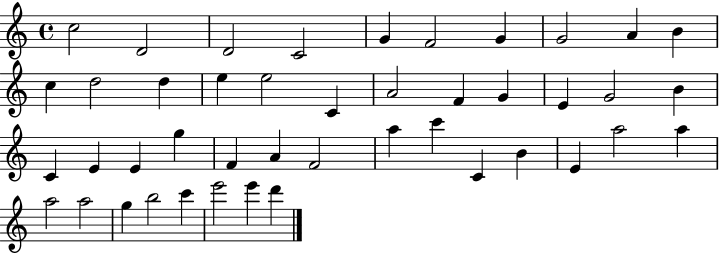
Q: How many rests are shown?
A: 0